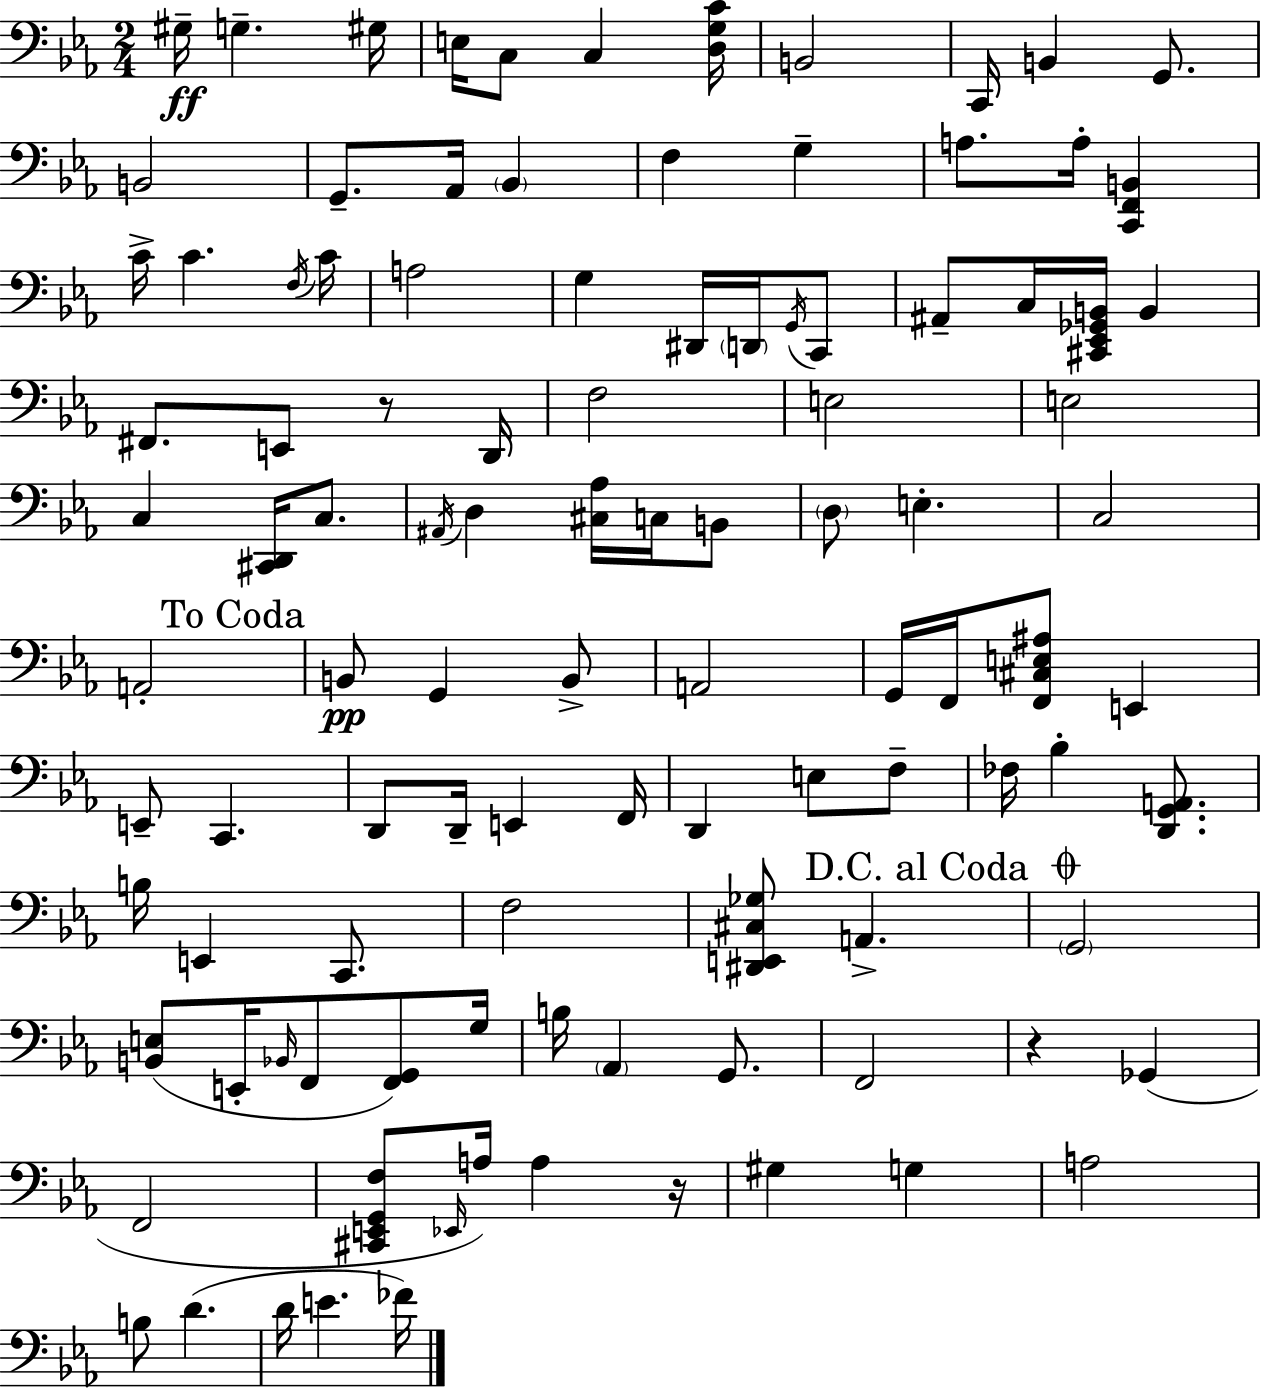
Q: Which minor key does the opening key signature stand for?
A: C minor